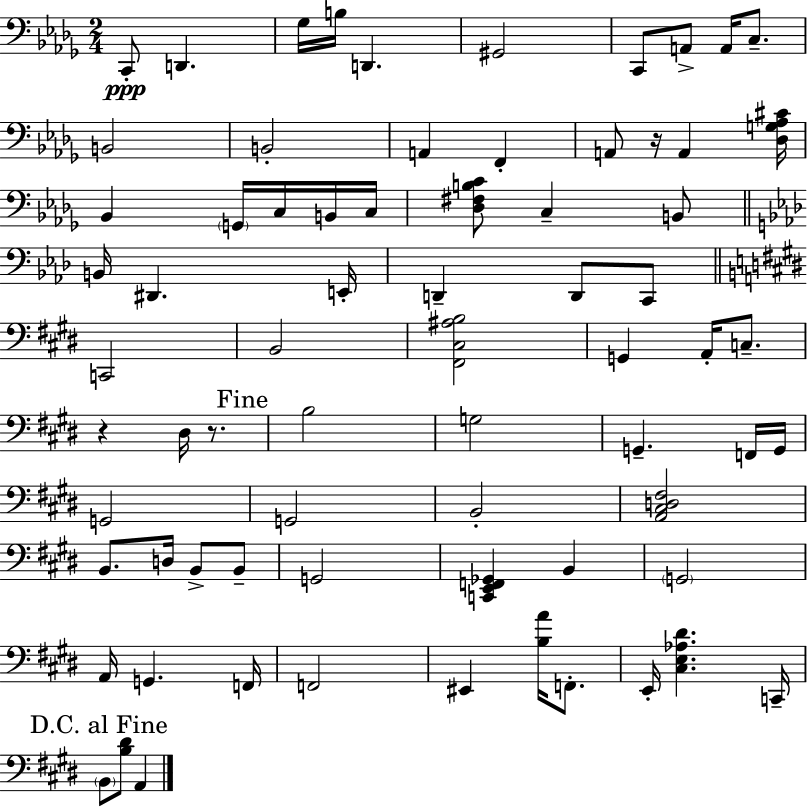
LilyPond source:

{
  \clef bass
  \numericTimeSignature
  \time 2/4
  \key bes \minor
  c,8-.\ppp d,4. | ges16 b16 d,4. | gis,2 | c,8 a,8-> a,16 c8.-- | \break b,2 | b,2-. | a,4 f,4-. | a,8 r16 a,4 <des g aes cis'>16 | \break bes,4 \parenthesize g,16 c16 b,16 c16 | <des fis b c'>8 c4-- b,8 | \bar "||" \break \key aes \major b,16 dis,4. e,16-. | d,4-- d,8 c,8 | \bar "||" \break \key e \major c,2 | b,2 | <fis, cis ais b>2 | g,4 a,16-. c8.-- | \break r4 dis16 r8. | \once \override Score.RehearsalMark.break-visibility = #begin-of-line-invisible \once \override Score.RehearsalMark.self-alignment-X = #RIGHT \mark "Fine" b2 | g2 | g,4.-- f,16 g,16 | \break g,2 | g,2 | b,2-. | <a, cis d fis>2 | \break b,8. d16 b,8-> b,8-- | g,2 | <c, e, f, ges,>4 b,4 | \parenthesize g,2 | \break a,16 g,4. f,16 | f,2 | eis,4 <b a'>16 f,8.-. | e,16-. <cis e aes dis'>4. c,16-- | \break \parenthesize b,8 <b dis'>8 a,4 | \once \override Score.RehearsalMark.break-visibility = #begin-of-line-invisible \once \override Score.RehearsalMark.self-alignment-X = #RIGHT \mark "D.C. al Fine" \bar "|."
}